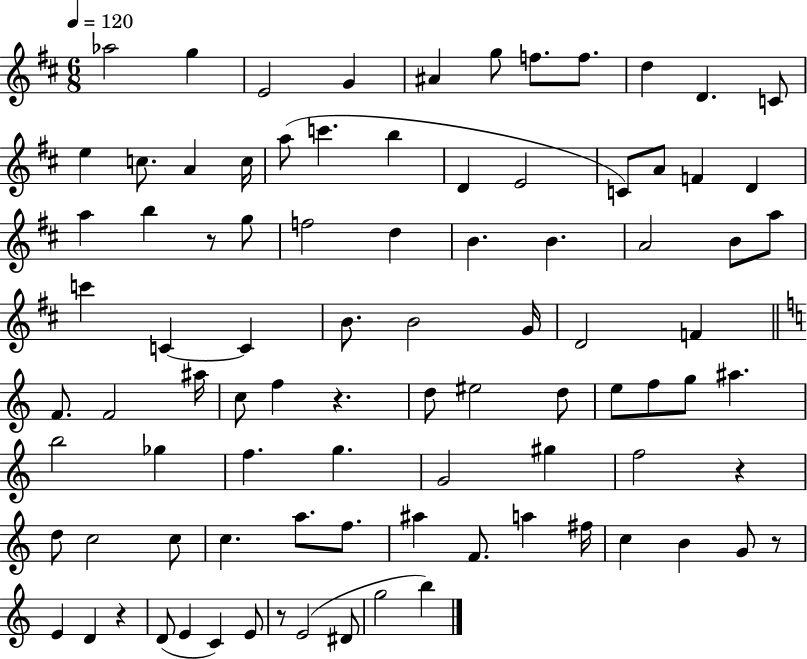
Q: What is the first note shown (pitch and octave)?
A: Ab5